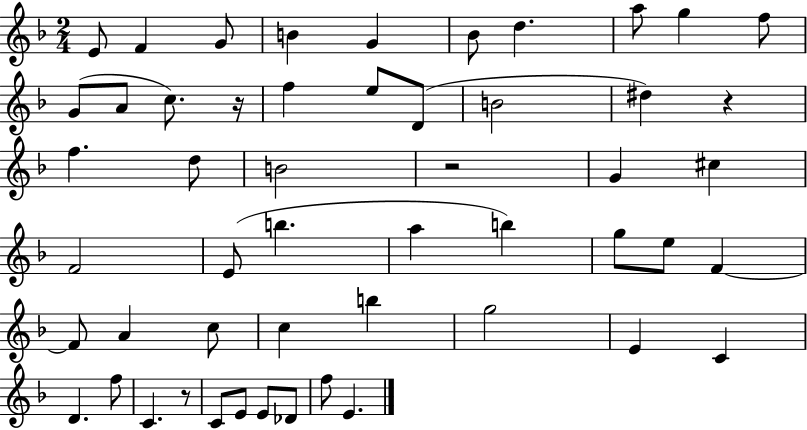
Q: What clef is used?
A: treble